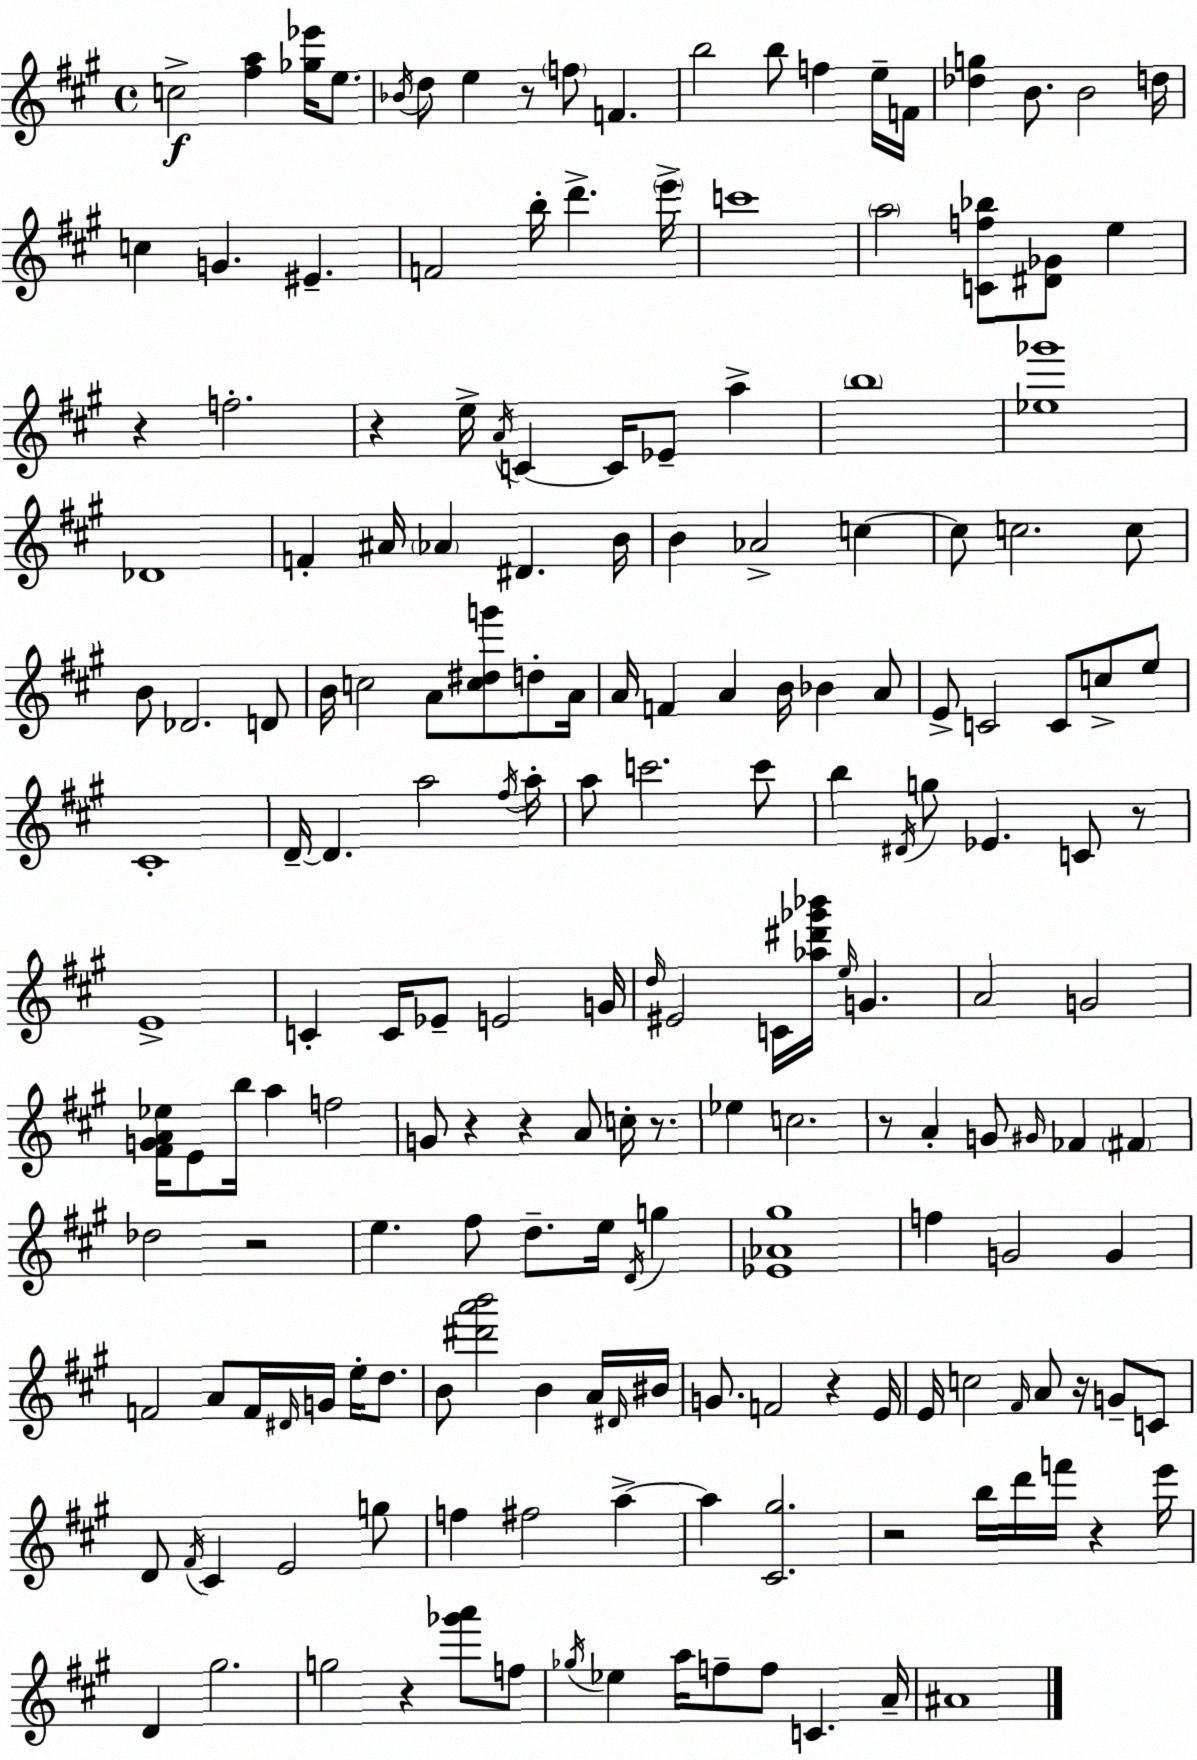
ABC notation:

X:1
T:
M:C
L:1/8
K:A
!f!!accent!=c4 [fa]2 [_g_e']/2 =e3/2 | {/_B/2} d e2 z =f =F3 | b4 b =f2 !tenuto!e/2 =F/2 | [_d=g]2 B3/2 B4 =d/2 |
=c2 =G3 !tenuto!^E3 | =F4 .b/2 !accent!d'3 !accent!e'/2 | =c'8 | a4 [=C=f_b] [^D_G] e2 |
z2 .=f6 | z2 !accent!e/2 {/A/2} =C2- =C/2 !tenuto!_E !accent!a2 | b8 | [_e_g']8 |
_D8 | .=F2 ^A/2 _A2 ^D3 B/2 | B2 !accent!_A4 =c2- | =c =c6 =c |
B _D6 =D | B/2 =c4 A [=c^d=g'] .=d A/2 | A/2 =F2 A2 B/2 _B2 A | !accent!E =C4 =C !accent!=c e |
.C8 | !tenuto!D/2- D3 a4 {/f/2} .a/2 | a =c'6 =c' | b2 {/^D/2} =g _E3 =C z |
!accent!E8 | .=C2 =C/2 !tenuto!_E =E4 =G/2 | {d/2} ^E4 =C/2 [_a^d'_g'_b']/2 {=e/2} =G3 | A4 =G4 |
[F=GA_e]/2 =E b/2 a2 =f4 | =G z2 z2 A .=c/2 z3/2 | _e2 =c6 | z .A2 =G {^G/2} _F2 ^F2 |
_d4 z4 | e3 f !tenuto!d3/2 e/2 {/D/2} =g2 | [_E_Ag]8 | =f2 =G4 =G2 |
=F4 A =F/2 {^D/2} =G/2 .e/2 =d3/2 | B [^d'a'b']4 B2 A/2 {^D/2} ^B/2 | =G3/2 =F4 z2 E/2 | E/2 =c4 {F/2} A z/2 !tenuto!=G =C |
D {/F/2} C2 E4 =g | =f2 ^f4 !accent!a2- | a2 [Cg]6 | z4 b/2 d'/2 =f'/2 z2 e'/2 |
D2 g6 | =g4 z2 [_g'a'] =f | {/_g/2} _e2 a/2 !tenuto!=f =f =C3 !tenuto!A/2 | ^A8 |]